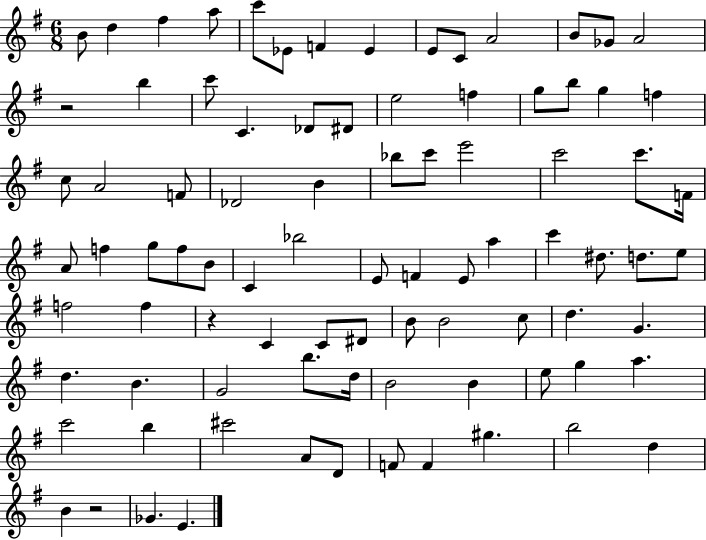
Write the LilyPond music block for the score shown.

{
  \clef treble
  \numericTimeSignature
  \time 6/8
  \key g \major
  b'8 d''4 fis''4 a''8 | c'''8 ees'8 f'4 ees'4 | e'8 c'8 a'2 | b'8 ges'8 a'2 | \break r2 b''4 | c'''8 c'4. des'8 dis'8 | e''2 f''4 | g''8 b''8 g''4 f''4 | \break c''8 a'2 f'8 | des'2 b'4 | bes''8 c'''8 e'''2 | c'''2 c'''8. f'16 | \break a'8 f''4 g''8 f''8 b'8 | c'4 bes''2 | e'8 f'4 e'8 a''4 | c'''4 dis''8. d''8. e''8 | \break f''2 f''4 | r4 c'4 c'8 dis'8 | b'8 b'2 c''8 | d''4. g'4. | \break d''4. b'4. | g'2 b''8. d''16 | b'2 b'4 | e''8 g''4 a''4. | \break c'''2 b''4 | cis'''2 a'8 d'8 | f'8 f'4 gis''4. | b''2 d''4 | \break b'4 r2 | ges'4. e'4. | \bar "|."
}